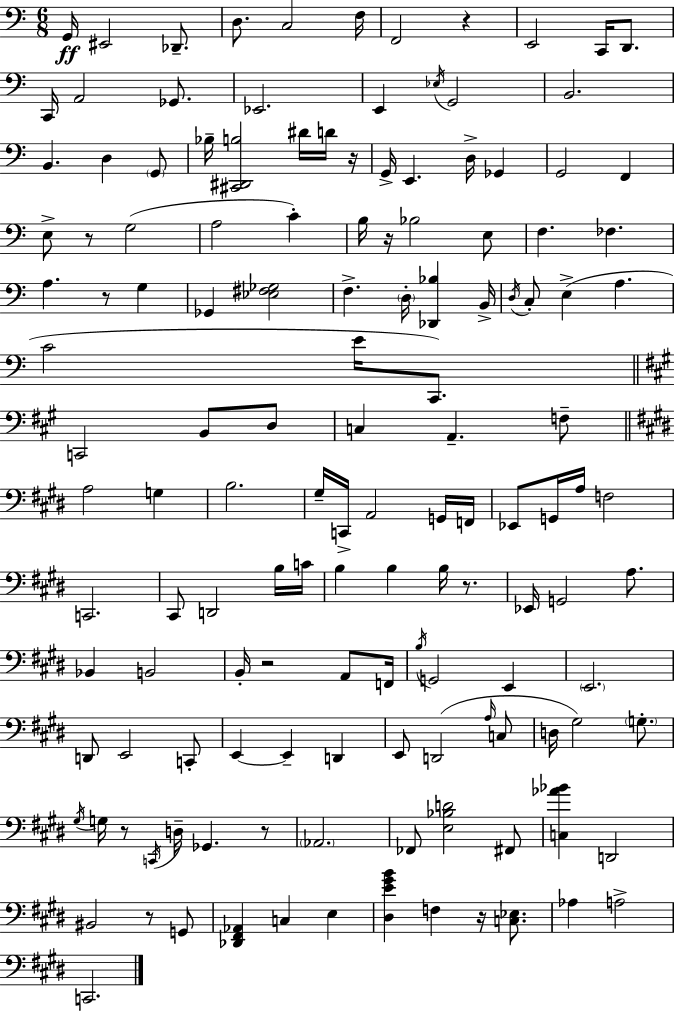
X:1
T:
M:6/8
L:1/8
K:C clef=bass
!ff!G,,/2 ^E,,4 !tenuto!_D,,3/2 | D,3/2 C,4 F,/2 | F,,4 z2 | E,,4 C,,/2 D,,3/2 |
C,,/2 A,,4 _G,,3/2 | _E,,6 | E,,2 {/_E,/2} G,,4 | B,,6 |
B,,3 D,2 G,, | !tenuto!_B,/2 [^C,,^D,,=B,]4 ^D/2 =D/2 z/2 | !accent!G,,/2 E,,3 !accent!D,/2 _G,,2 | G,,4 F,,2 |
!accent!E, z (G,4 | A,4 .C2) | B,/2 z/2 _B,4 E, | F,3 _F,3 |
A,3 z G,2 | _G,,2 [_E,^F,_G,]4 | !accent!F,3 .D,/2 [_D,,_B,]2 !accent!=B,,/2 | {/D,/2} .C, (!accent!E,2 A,3 |
C4 E/2 C,,3/2) ||
K:A clef=bass
=C,,4 B,, D, | =C,2 !tenuto!A,,3 !tenuto!=F, ||
K:E clef=bass
A,4 =G,2 | B,6 | !tenuto!G,/2 !accent!=C,,/2 A,,4 =G,,/2 =F,,/2 | _E,, =G,,/2 A,/2 =F,4 |
=C,,6 | C,, =D,,4 B,/2 =C/2 | B,2 B,2 B,/2 z3/2 | _E,,/2 =G,,4 A,3/2 |
_B,,2 =B,,4 | .B,,/2 z4 A,, =F,,/2 | {/B,/2} =G,,4 E,,2 | E,,6 |
=D,, E,,4 .=C,, | E,,2- !tenuto!E,,2 =D,,2 | E,, (=D,,4 {A,/2} =C, | =D,/2 G,4) .=G,3/2 |
{/G,/2} =G,/2 z {/=C,,/2} !tenuto!=D,/2 _G,,3 z | _A,,6 | _F,, [E,_B,=D]4 ^F,, | [=C,_A_B]2 =D,,4 |
^B,,4 z =G,, | [_D,,F,,_A,,]2 =C,2 E,2 | [D,EGB]2 =F,2 z/2 [=C,_E,]3/2 | _A,2 !accent!=A,4 |
=C,,6 |]